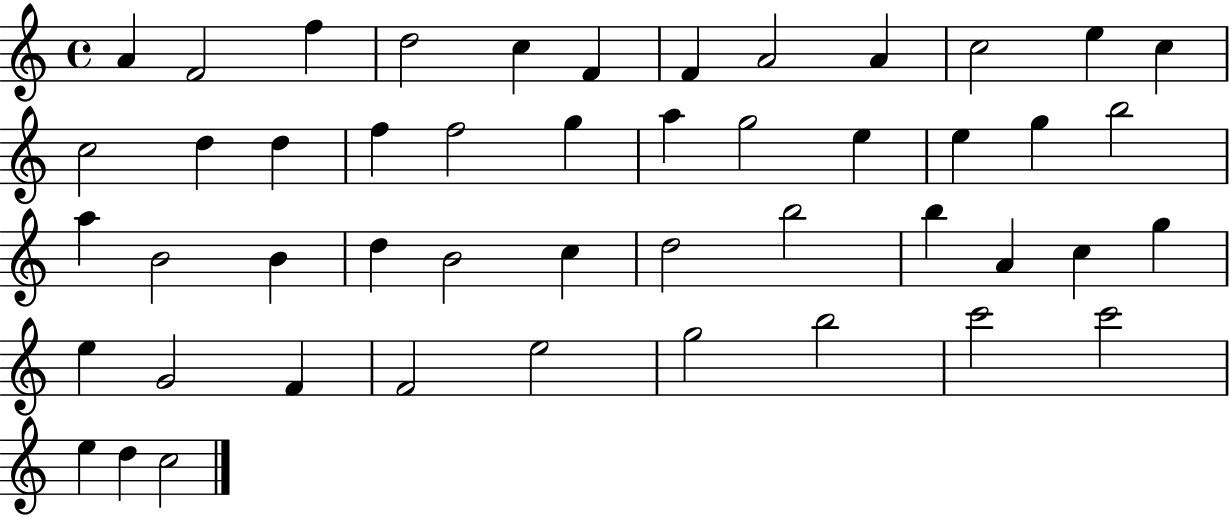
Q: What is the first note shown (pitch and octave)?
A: A4